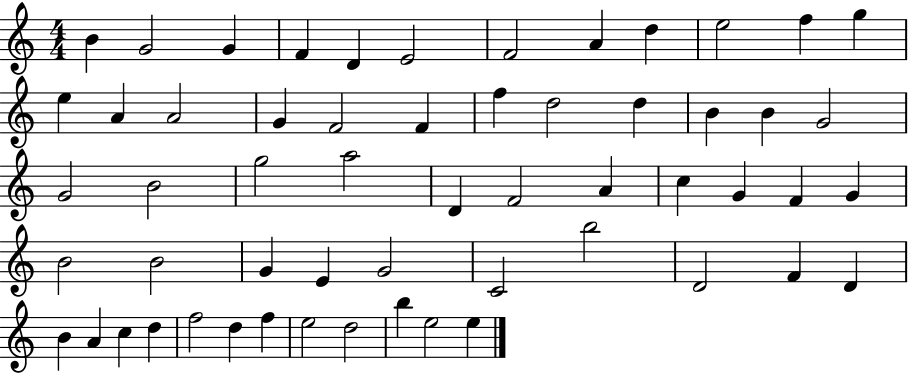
{
  \clef treble
  \numericTimeSignature
  \time 4/4
  \key c \major
  b'4 g'2 g'4 | f'4 d'4 e'2 | f'2 a'4 d''4 | e''2 f''4 g''4 | \break e''4 a'4 a'2 | g'4 f'2 f'4 | f''4 d''2 d''4 | b'4 b'4 g'2 | \break g'2 b'2 | g''2 a''2 | d'4 f'2 a'4 | c''4 g'4 f'4 g'4 | \break b'2 b'2 | g'4 e'4 g'2 | c'2 b''2 | d'2 f'4 d'4 | \break b'4 a'4 c''4 d''4 | f''2 d''4 f''4 | e''2 d''2 | b''4 e''2 e''4 | \break \bar "|."
}